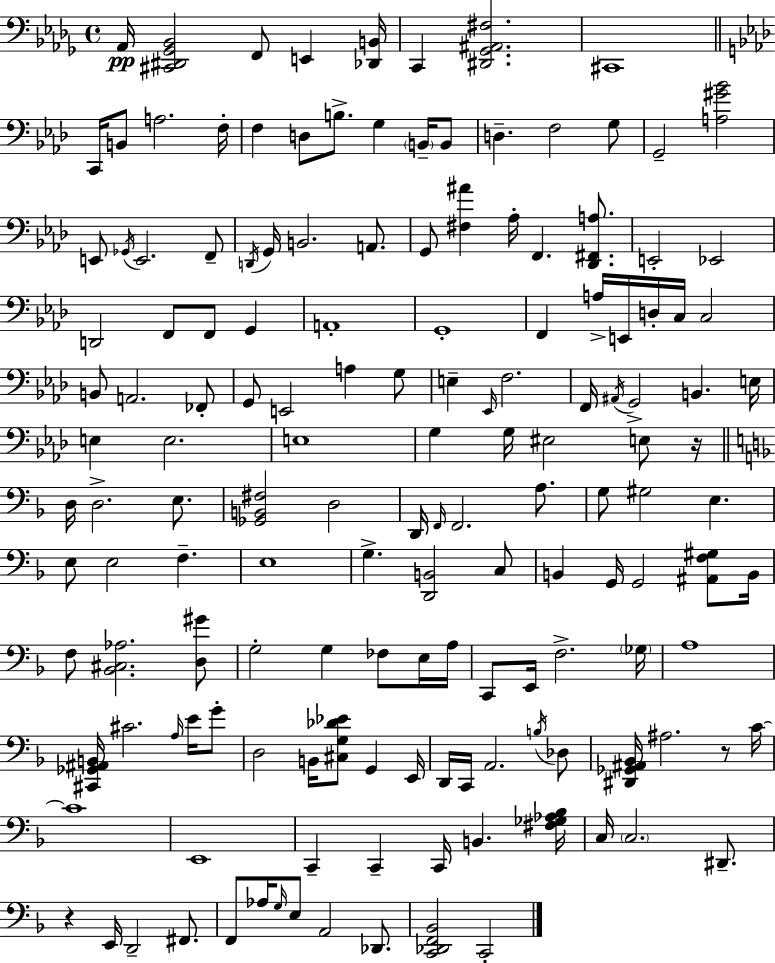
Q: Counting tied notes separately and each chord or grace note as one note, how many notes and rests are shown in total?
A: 151